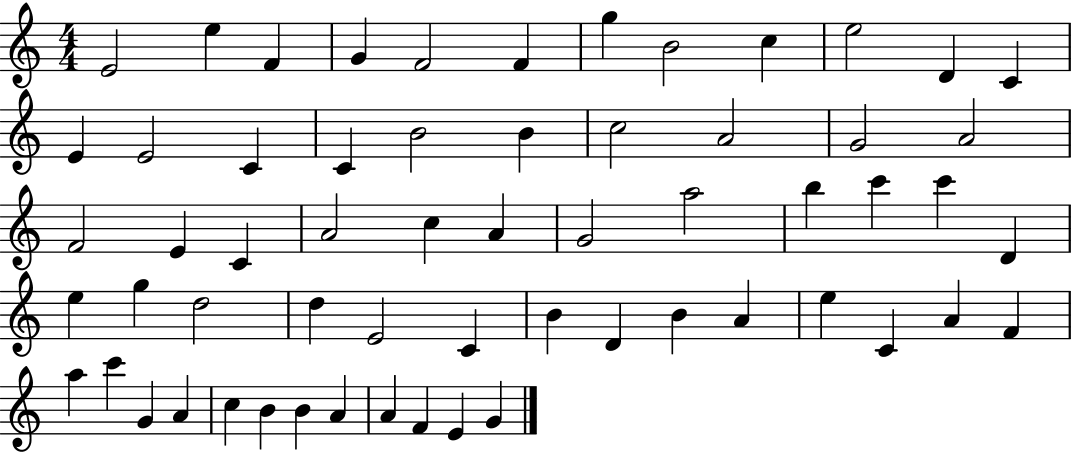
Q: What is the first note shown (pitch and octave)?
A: E4